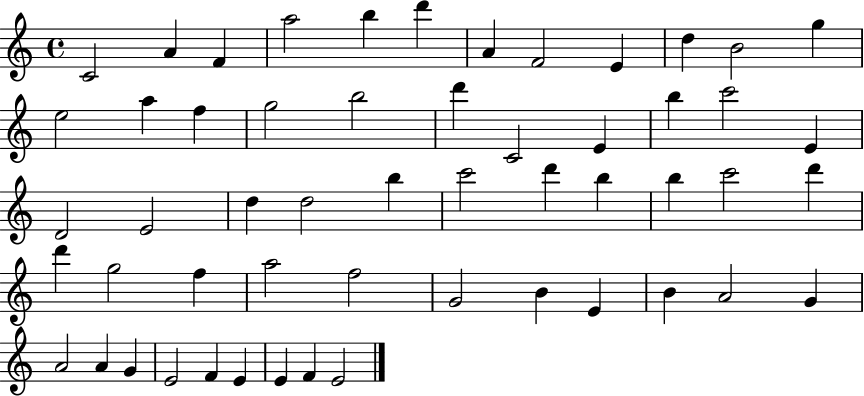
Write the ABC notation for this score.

X:1
T:
M:C
L:1/8
K:C
C4 A2 F2 | a4 b2 d'2 | A2 F4 E2 | d2 B4 g2 |
e4 a2 f2 | g4 b4 | d'2 C4 E2 | b2 c'4 E2 |
D4 E4 | d2 d4 b2 | c'4 d'2 b2 | b2 c'4 d'2 |
d'2 g4 f2 | a4 f4 | G4 B2 E2 | B2 A4 G2 |
A4 A2 G2 | E4 F2 E2 | E2 F2 E4 |]